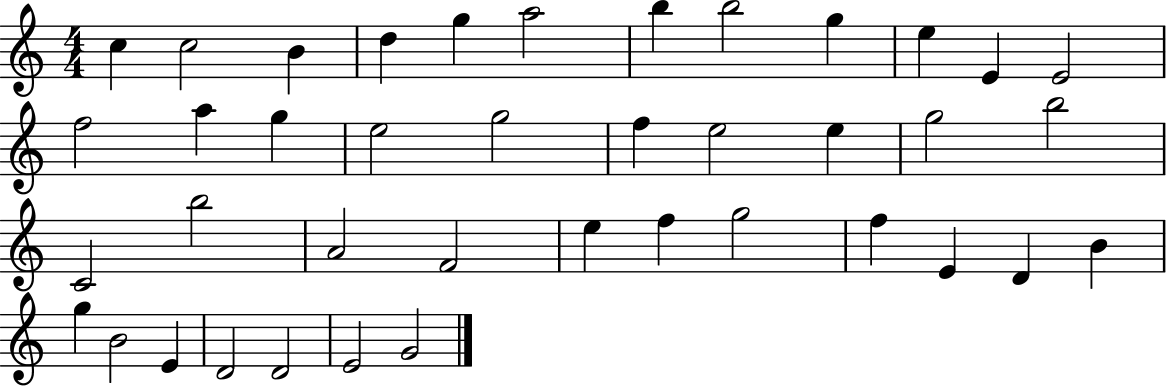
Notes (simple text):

C5/q C5/h B4/q D5/q G5/q A5/h B5/q B5/h G5/q E5/q E4/q E4/h F5/h A5/q G5/q E5/h G5/h F5/q E5/h E5/q G5/h B5/h C4/h B5/h A4/h F4/h E5/q F5/q G5/h F5/q E4/q D4/q B4/q G5/q B4/h E4/q D4/h D4/h E4/h G4/h